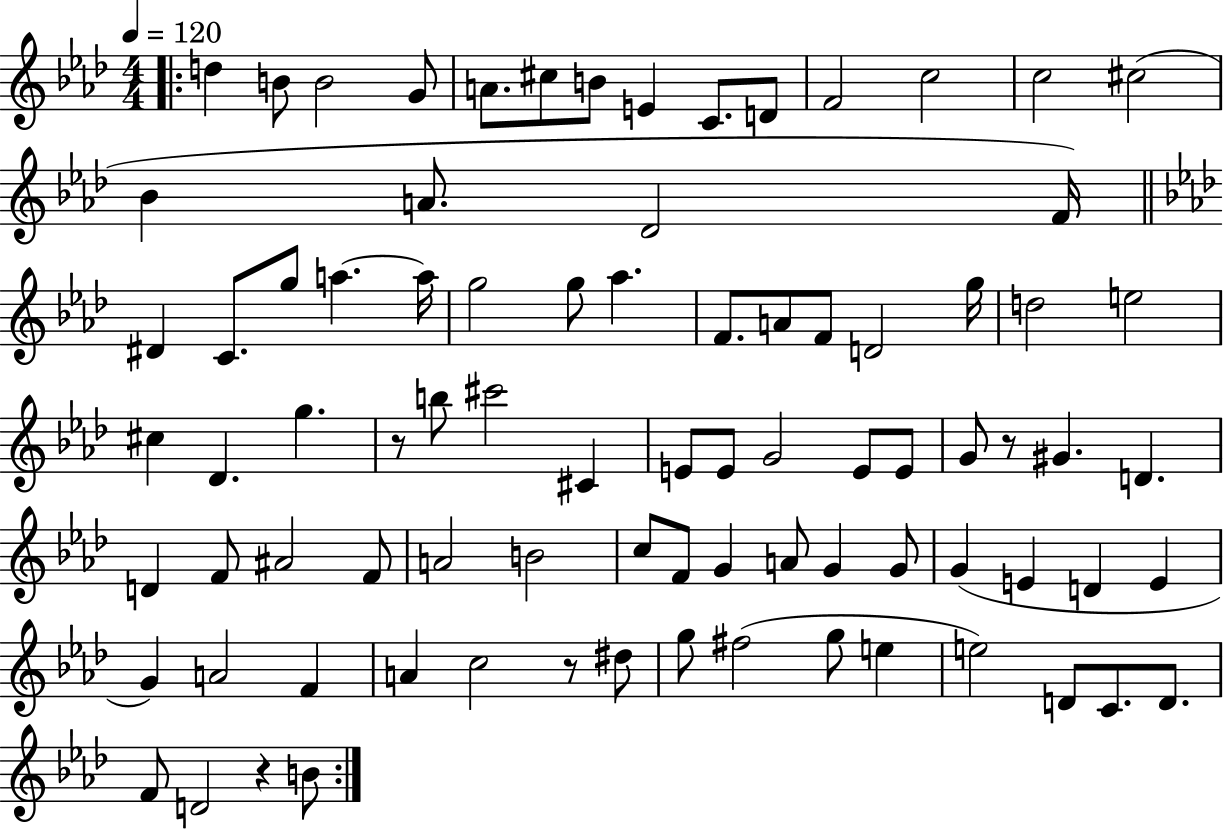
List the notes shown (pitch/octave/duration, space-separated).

D5/q B4/e B4/h G4/e A4/e. C#5/e B4/e E4/q C4/e. D4/e F4/h C5/h C5/h C#5/h Bb4/q A4/e. Db4/h F4/s D#4/q C4/e. G5/e A5/q. A5/s G5/h G5/e Ab5/q. F4/e. A4/e F4/e D4/h G5/s D5/h E5/h C#5/q Db4/q. G5/q. R/e B5/e C#6/h C#4/q E4/e E4/e G4/h E4/e E4/e G4/e R/e G#4/q. D4/q. D4/q F4/e A#4/h F4/e A4/h B4/h C5/e F4/e G4/q A4/e G4/q G4/e G4/q E4/q D4/q E4/q G4/q A4/h F4/q A4/q C5/h R/e D#5/e G5/e F#5/h G5/e E5/q E5/h D4/e C4/e. D4/e. F4/e D4/h R/q B4/e